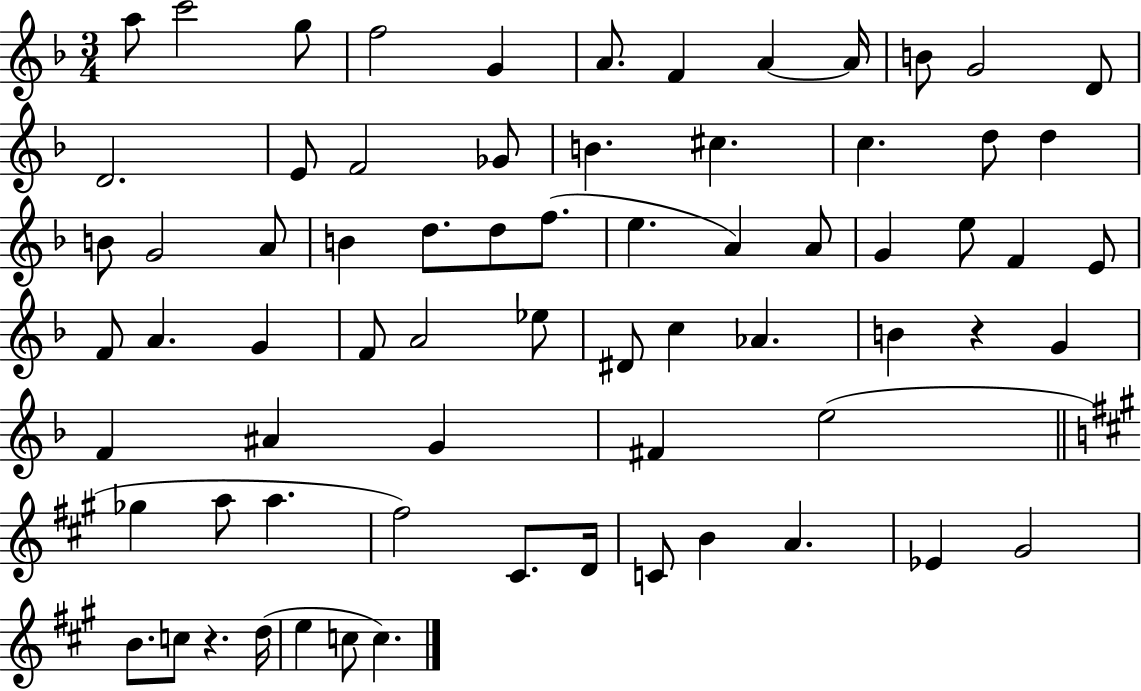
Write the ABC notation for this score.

X:1
T:
M:3/4
L:1/8
K:F
a c'4 g | f4 G2 | A3/2 F2 A2- A/2 | =B G4 D |
D6 | E F4 _G | =B3 ^c3 | c3 d d2 |
=B G4 A | =B2 d3/2 d (f3/2 | e3 A2) A | G2 e F2 E |
F A3 G2 | F A4 _e | ^D c2 _A3 | =B2 z2 G2 |
F2 ^A2 G2 | ^F2 (e4 ||
K:A
_g2 a a3 | f4) C3/2 D/2 | =C B2 A3 | _E2 G4 |
B3/2 =c z3 (d/2 | e2 =c =c3) |]